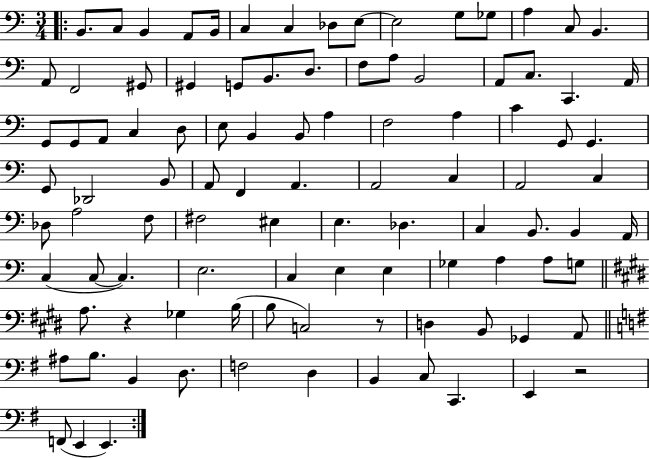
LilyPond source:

{
  \clef bass
  \numericTimeSignature
  \time 3/4
  \key c \major
  \repeat volta 2 { \bar ".|:" b,8. c8 b,4 a,8 b,16 | c4 c4 des8 e8~ | e2 g8 ges8 | a4 c8 b,4. | \break a,8 f,2 gis,8 | gis,4 g,8 b,8. d8. | f8 a8 b,2 | a,8 c8. c,4. a,16 | \break g,8 g,8 a,8 c4 d8 | e8 b,4 b,8 a4 | f2 a4 | c'4 g,8 g,4. | \break g,8 des,2 b,8 | a,8 f,4 a,4. | a,2 c4 | a,2 c4 | \break des8 a2 f8 | fis2 eis4 | e4. des4. | c4 b,8. b,4 a,16 | \break c4( c8~ c4.) | e2. | c4 e4 e4 | ges4 a4 a8 g8 | \break \bar "||" \break \key e \major a8. r4 ges4 b16( | b8 c2) r8 | d4 b,8 ges,4 a,8 | \bar "||" \break \key e \minor ais8 b8. b,4 d8. | f2 d4 | b,4 c8 c,4. | e,4 r2 | \break f,8( e,4 e,4.) | }
}